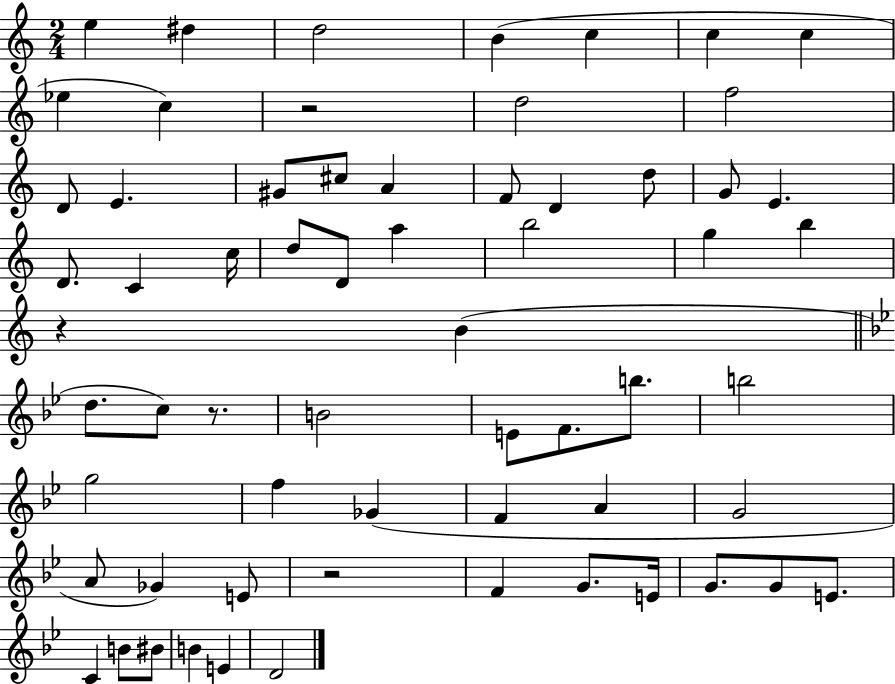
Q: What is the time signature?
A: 2/4